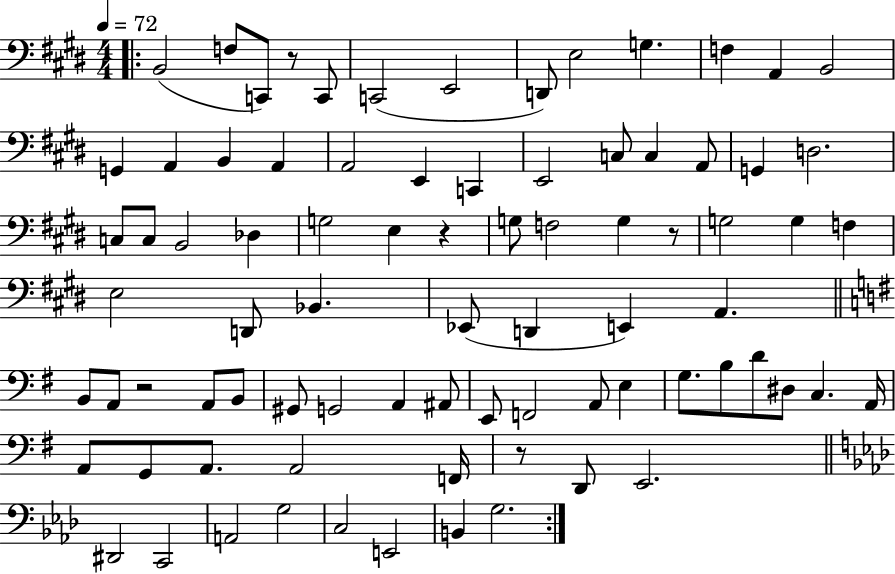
{
  \clef bass
  \numericTimeSignature
  \time 4/4
  \key e \major
  \tempo 4 = 72
  \repeat volta 2 { \bar ".|:" b,2( f8 c,8) r8 c,8 | c,2( e,2 | d,8) e2 g4. | f4 a,4 b,2 | \break g,4 a,4 b,4 a,4 | a,2 e,4 c,4 | e,2 c8 c4 a,8 | g,4 d2. | \break c8 c8 b,2 des4 | g2 e4 r4 | g8 f2 g4 r8 | g2 g4 f4 | \break e2 d,8 bes,4. | ees,8( d,4 e,4) a,4. | \bar "||" \break \key g \major b,8 a,8 r2 a,8 b,8 | gis,8 g,2 a,4 ais,8 | e,8 f,2 a,8 e4 | g8. b8 d'8 dis8 c4. a,16 | \break a,8 g,8 a,8. a,2 f,16 | r8 d,8 e,2. | \bar "||" \break \key aes \major dis,2 c,2 | a,2 g2 | c2 e,2 | b,4 g2. | \break }
}